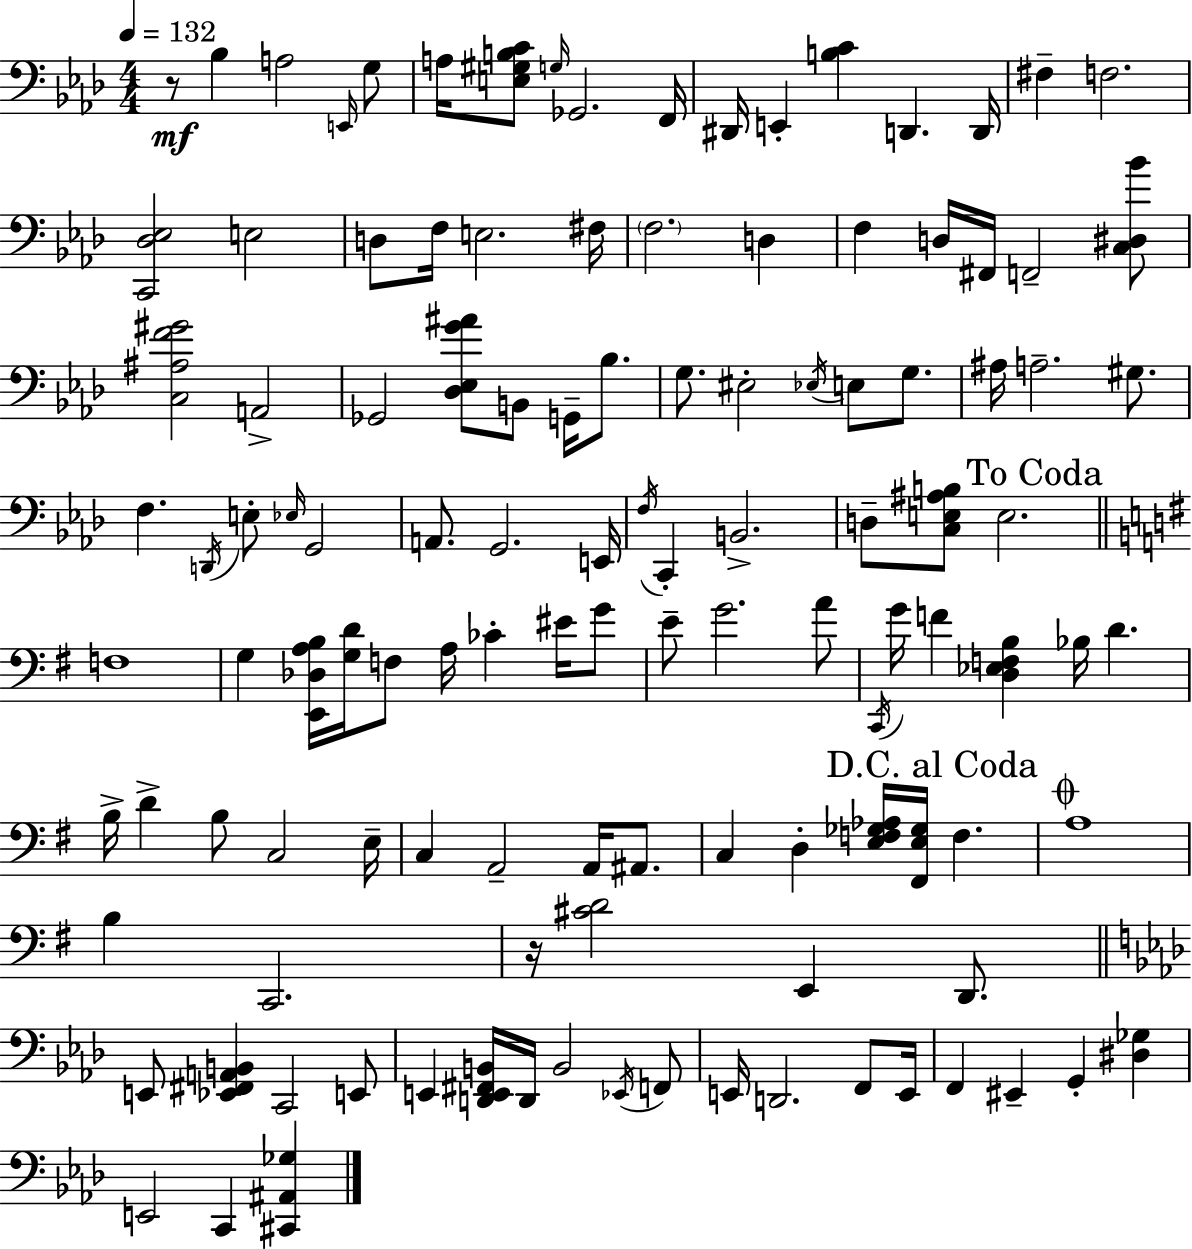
R/e Bb3/q A3/h {E2/s} G3/e A3/s [E3,G#3,B3,C4]/e {G3/s} Gb2/h. F2/s D#2/s E2/q [B3,C4]/q D2/q. D2/s F#3/q F3/h. [C2,Db3,Eb3]/h E3/h D3/e F3/s E3/h. F#3/s F3/h. D3/q F3/q D3/s F#2/s F2/h [C3,D#3,Bb4]/e [C3,A#3,F4,G#4]/h A2/h Gb2/h [Db3,Eb3,G4,A#4]/e B2/e G2/s Bb3/e. G3/e. E#3/h {Eb3/s} E3/e G3/e. A#3/s A3/h. G#3/e. F3/q. {D2/s} E3/e {Eb3/s} G2/h A2/e. G2/h. E2/s {F3/s} C2/q B2/h. D3/e [C3,E3,A#3,B3]/e E3/h. F3/w G3/q [E2,Db3,A3,B3]/s [G3,D4]/s F3/e A3/s Cb4/q E#4/s G4/e E4/e G4/h. A4/e {C2/s} G4/s F4/q [D3,Eb3,F3,B3]/q Bb3/s D4/q. B3/s D4/q B3/e C3/h E3/s C3/q A2/h A2/s A#2/e. C3/q D3/q [E3,F3,Gb3,Ab3]/s [F#2,E3,Gb3]/s F3/q. A3/w B3/q C2/h. R/s [C#4,D4]/h E2/q D2/e. E2/e [Eb2,F#2,A2,B2]/q C2/h E2/e E2/q [D2,E2,F#2,B2]/s D2/s B2/h {Eb2/s} F2/e E2/s D2/h. F2/e E2/s F2/q E#2/q G2/q [D#3,Gb3]/q E2/h C2/q [C#2,A#2,Gb3]/q